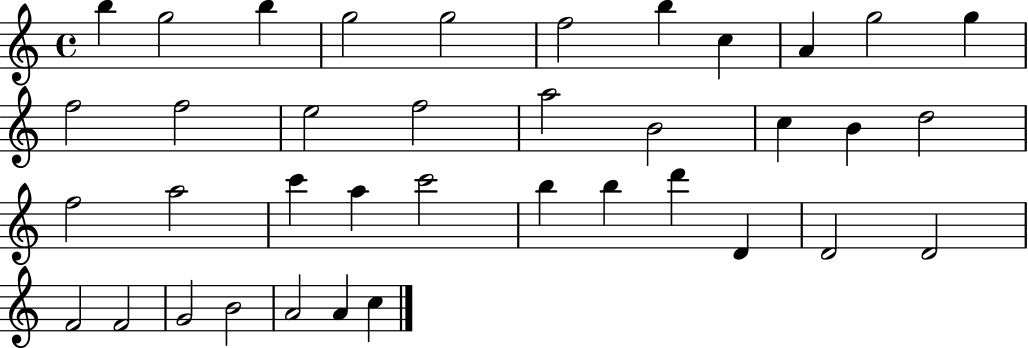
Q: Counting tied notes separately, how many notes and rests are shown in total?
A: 38